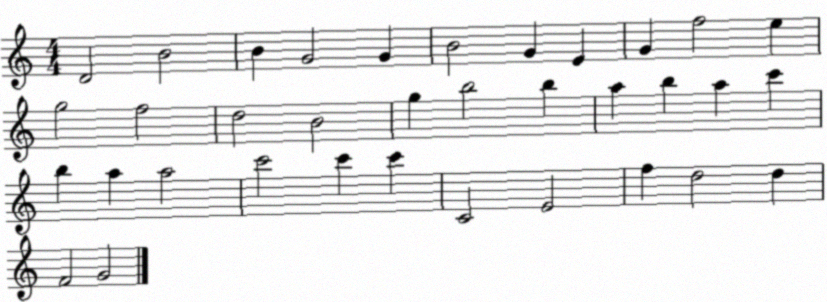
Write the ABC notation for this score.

X:1
T:
M:4/4
L:1/8
K:C
D4 B4 | B2 G4 G2 | B4 G2 E2 | G2 f4 e2 |
g4 f4 | d4 B4 | g2 b4 b2 | a2 b2 a2 c'2 |
b2 a2 a4 | c'4 c'2 c'2 | C4 E4 | f2 d4 d2 |
F4 G4 |]